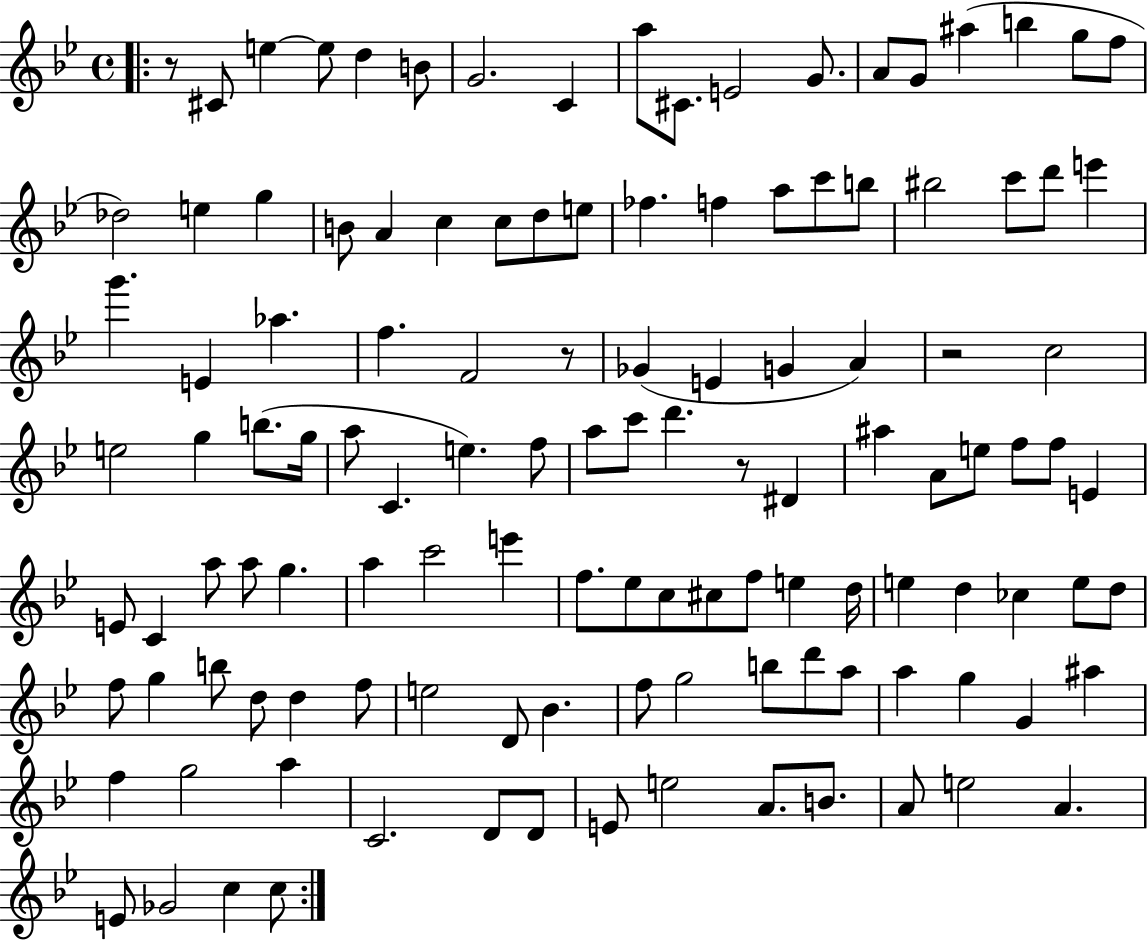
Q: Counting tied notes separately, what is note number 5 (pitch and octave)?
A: B4